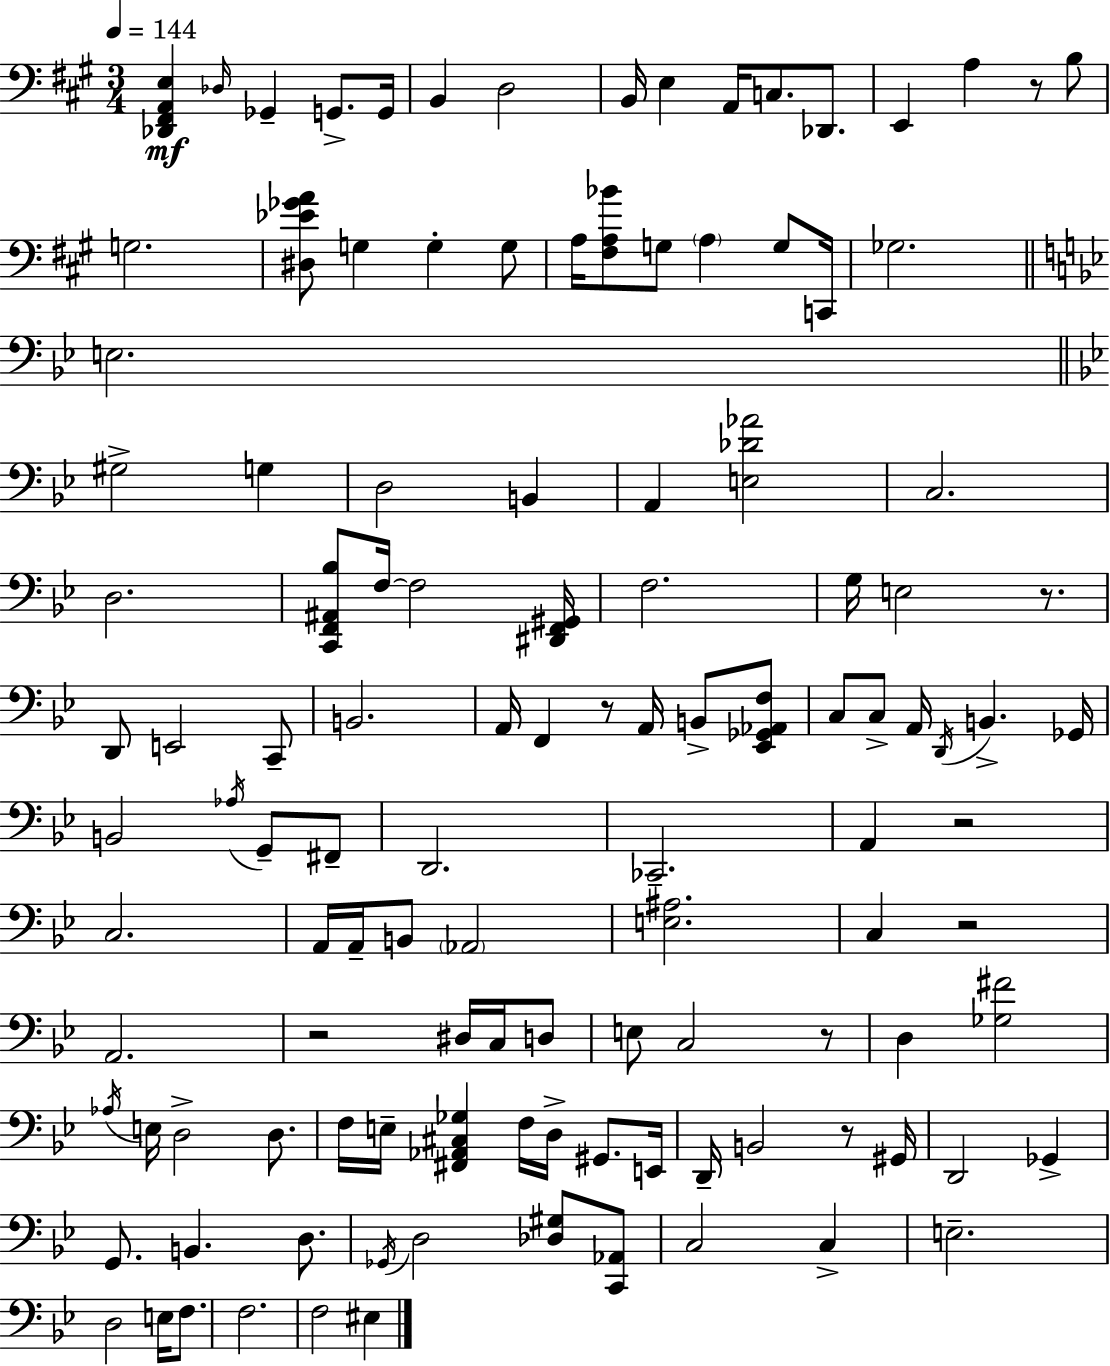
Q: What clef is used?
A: bass